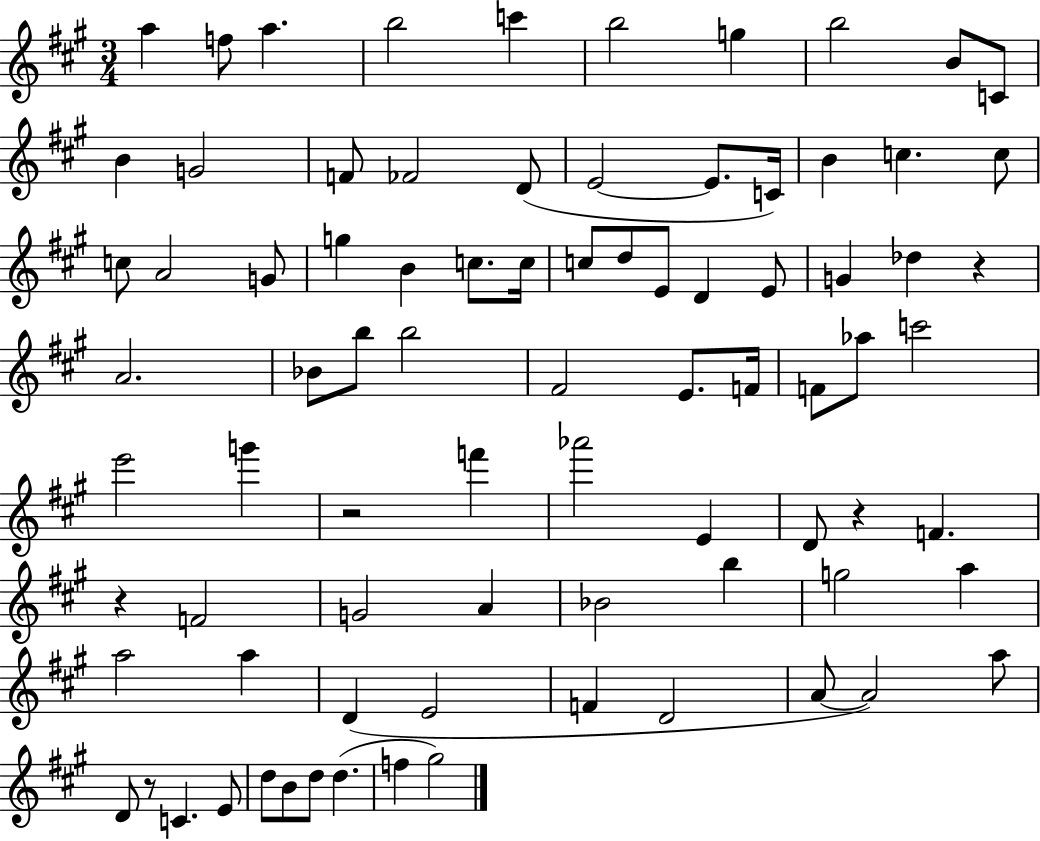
X:1
T:
M:3/4
L:1/8
K:A
a2 =f a3 | b4 =c'2 | b4 =g2 | b4 B =C |
B2 =G4 | =F _F4 (D | E4- E3/2 =C/2) | B2 =c3 =c |
=c A4 =G | =g2 B2 =c3/2 =c/2 | =c d E D2 E | =G2 _d2 z2 |
A6 | _B =b =b4 | F4 E3/2 =F/2 | =F _a =c'4 |
e'4 =g'2 | z4 =f'2 | _a'4 E2 | D z2 =F3 |
z2 =F4 | =G4 A2 | _B4 =b2 | =g4 a2 |
a4 a2 | (D2 E4 | =F2 D4 | A- A4) a |
D z =C3 E | d B d (d3 | =f2 g4) |]